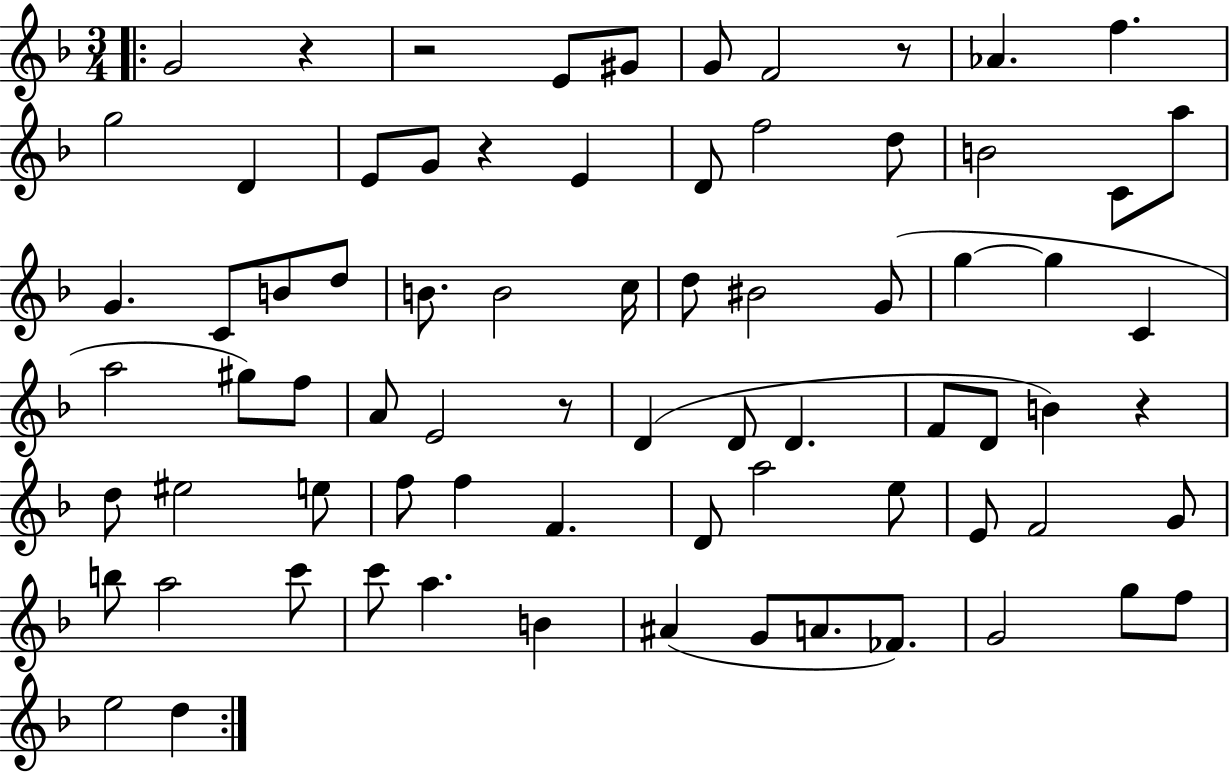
G4/h R/q R/h E4/e G#4/e G4/e F4/h R/e Ab4/q. F5/q. G5/h D4/q E4/e G4/e R/q E4/q D4/e F5/h D5/e B4/h C4/e A5/e G4/q. C4/e B4/e D5/e B4/e. B4/h C5/s D5/e B#4/h G4/e G5/q G5/q C4/q A5/h G#5/e F5/e A4/e E4/h R/e D4/q D4/e D4/q. F4/e D4/e B4/q R/q D5/e E#5/h E5/e F5/e F5/q F4/q. D4/e A5/h E5/e E4/e F4/h G4/e B5/e A5/h C6/e C6/e A5/q. B4/q A#4/q G4/e A4/e. Fb4/e. G4/h G5/e F5/e E5/h D5/q